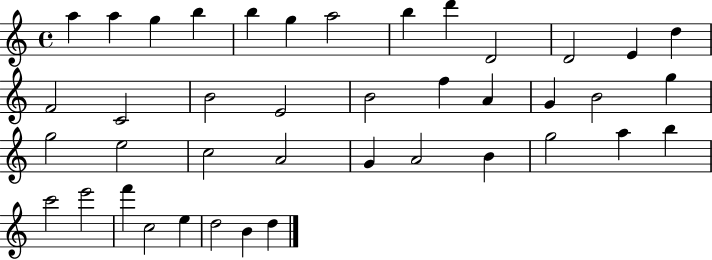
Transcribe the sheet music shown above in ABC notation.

X:1
T:
M:C
L:1/8
K:C
a2 a2 g2 b2 | b2 g2 a4 | b2 d'2 D4 | D4 E2 d2 |
F4 C4 | B4 E4 | B4 f2 A2 | G2 B4 g2 |
g4 e4 | c4 A4 | G2 A4 B2 | g4 a2 b2 |
c'4 e'4 | f'2 c4 e2 | d4 B2 d2 |]